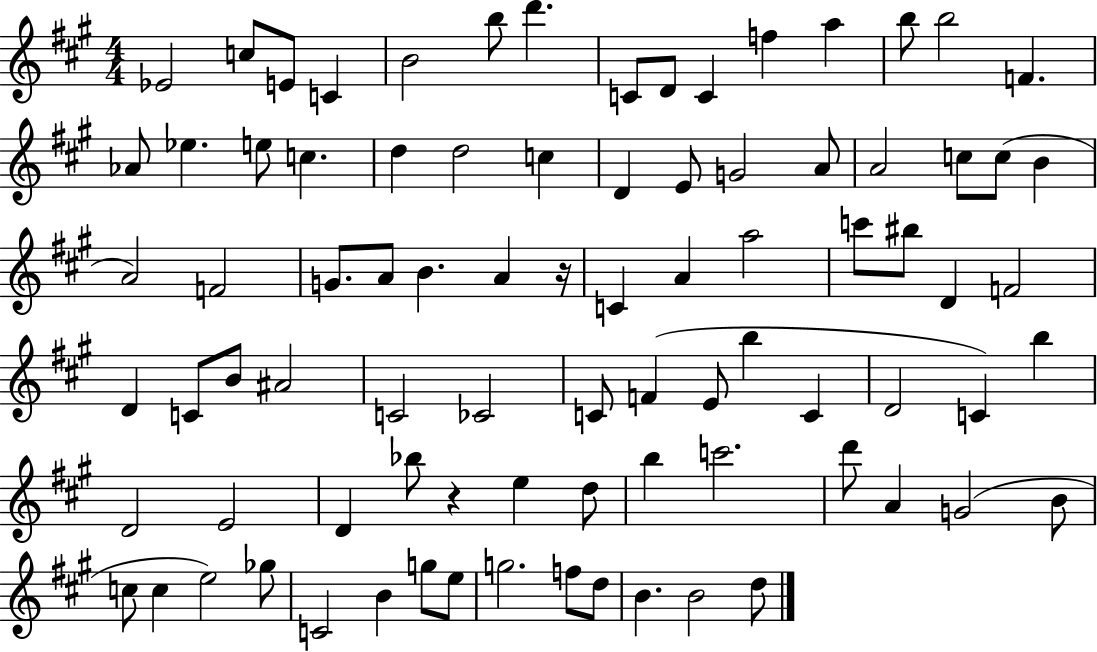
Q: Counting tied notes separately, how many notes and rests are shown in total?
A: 85